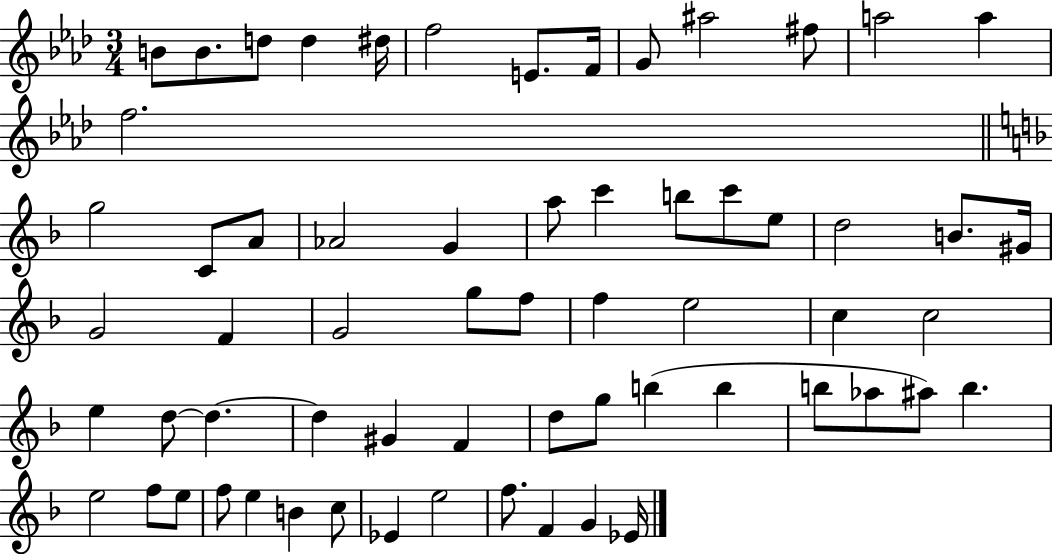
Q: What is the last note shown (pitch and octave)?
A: Eb4